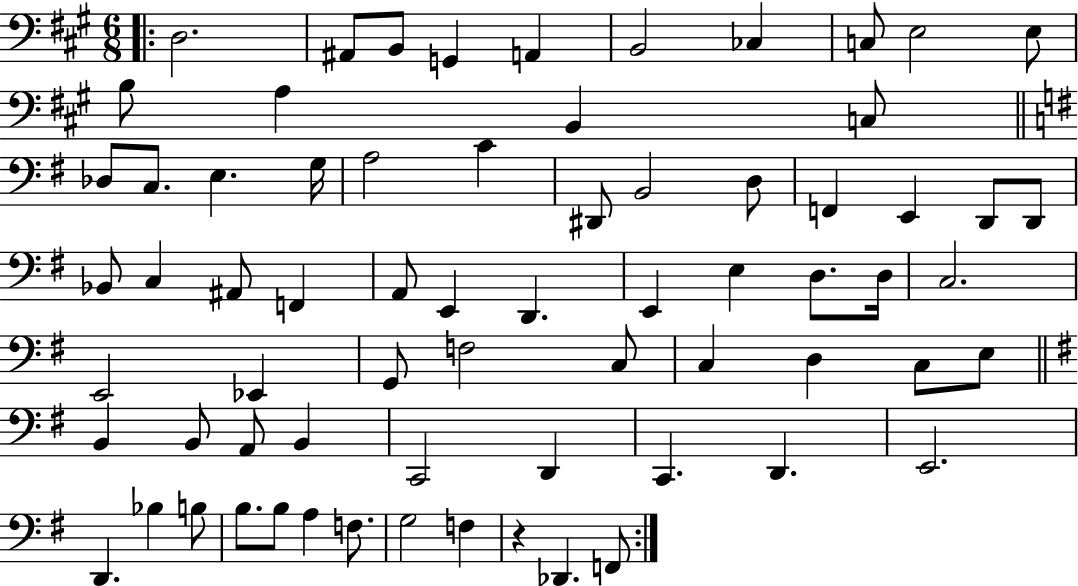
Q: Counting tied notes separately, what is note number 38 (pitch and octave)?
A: D3